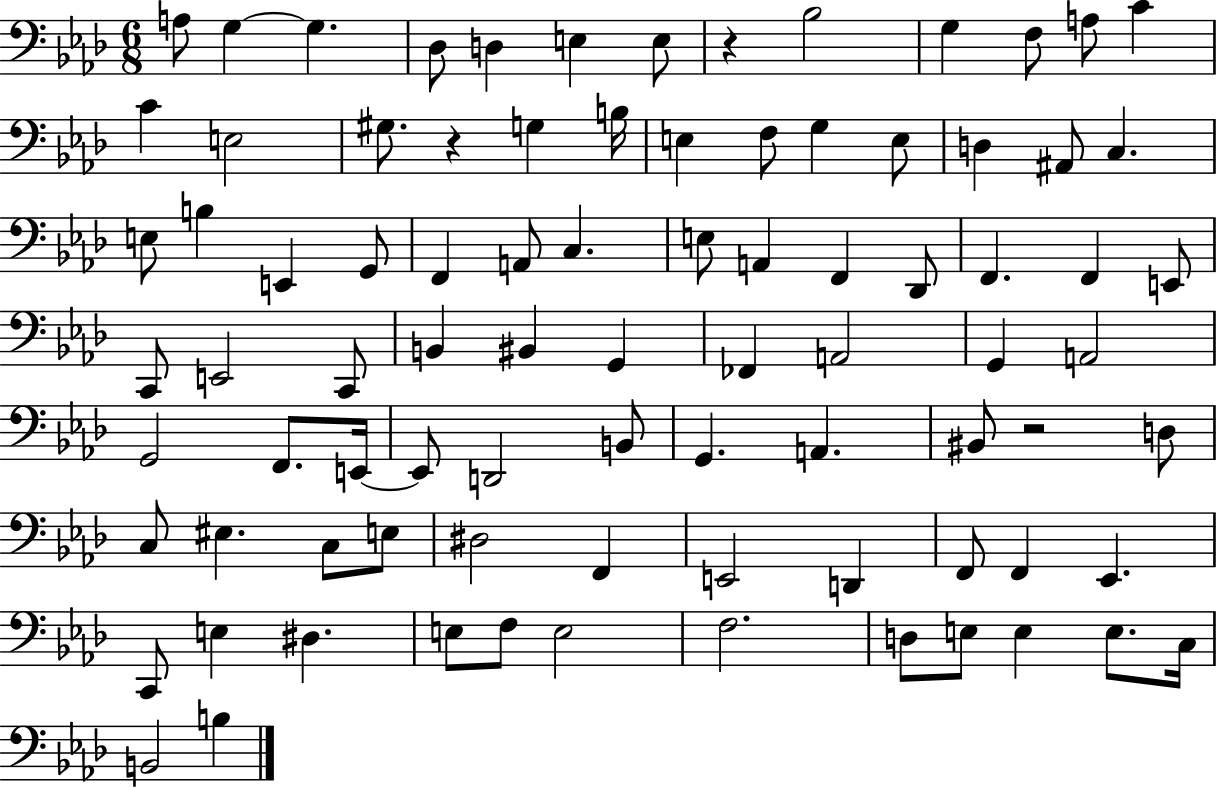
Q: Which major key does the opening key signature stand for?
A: Ab major